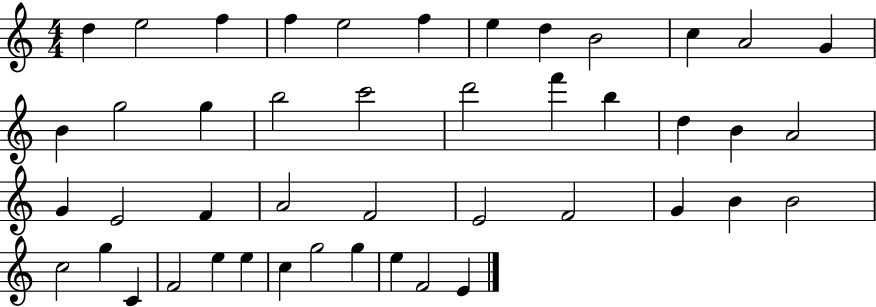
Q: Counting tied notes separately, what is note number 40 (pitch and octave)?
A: C5